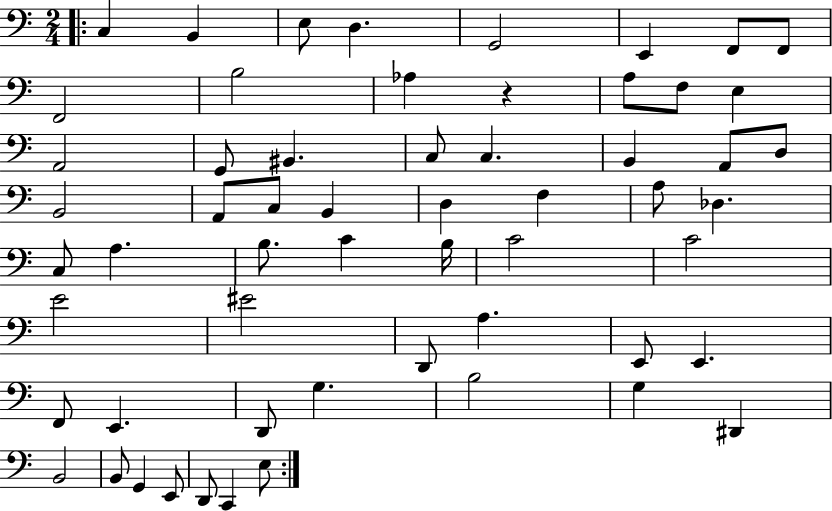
X:1
T:
M:2/4
L:1/8
K:C clef=bass
|: C,2 B,,2 | E, D,3 | G,,4 | E,,2 F,, F,, |
F,,4 | B,4 | _A,2 z2 | A, F, E,2 |
A,,4 | G,, ^B,,3 | C, C,3 | B,,2 A,, D, |
B,,4 | A,, C, B,,2 | D,2 F,2 | A, _D,3 |
C, A,3 | B,3/2 C2 B,/2 | C4 | C4 |
E4 | ^E4 | D,, A,3 | E,, E,,3 |
F,, E,,3 | D,, G,3 | B,4 | G,2 ^D,,2 |
B,,4 | B,, G,,2 E,, | D,, C,,2 E, :|